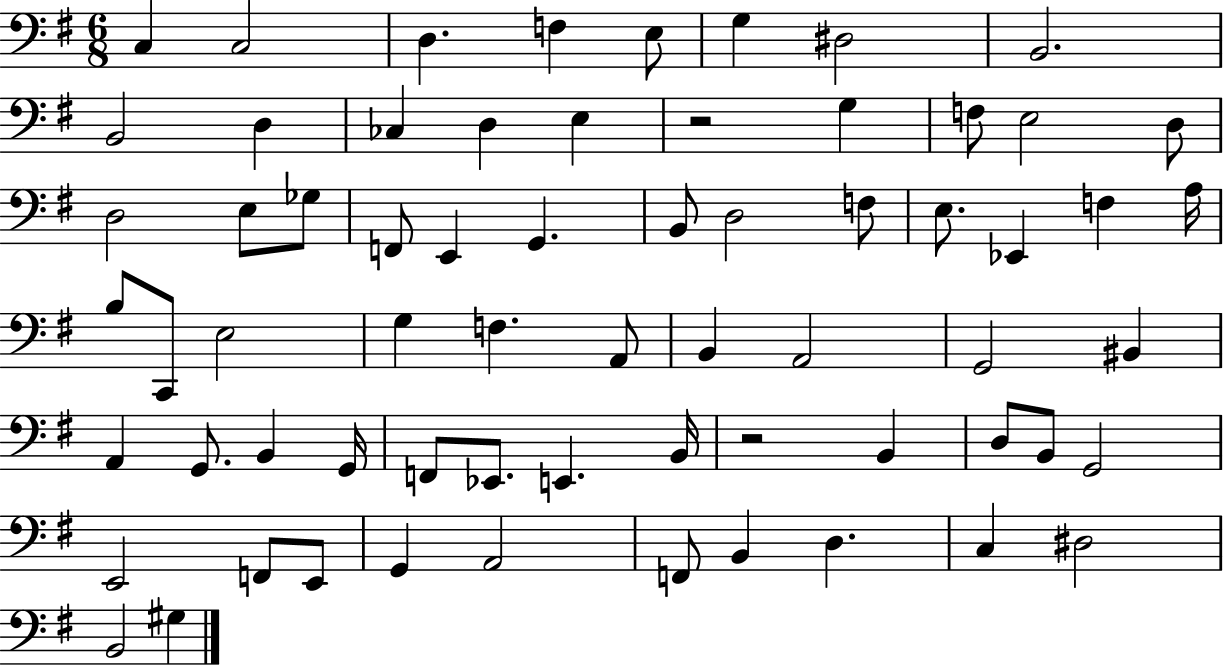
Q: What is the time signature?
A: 6/8